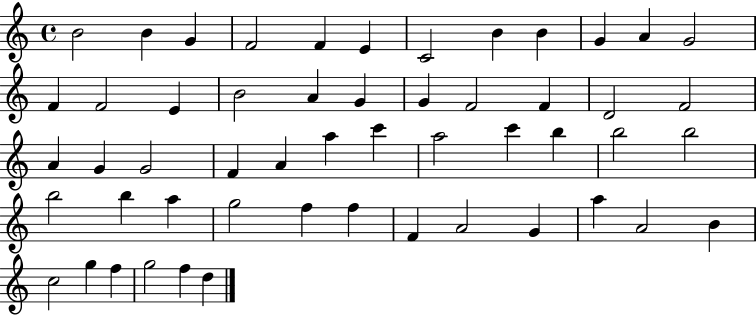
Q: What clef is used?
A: treble